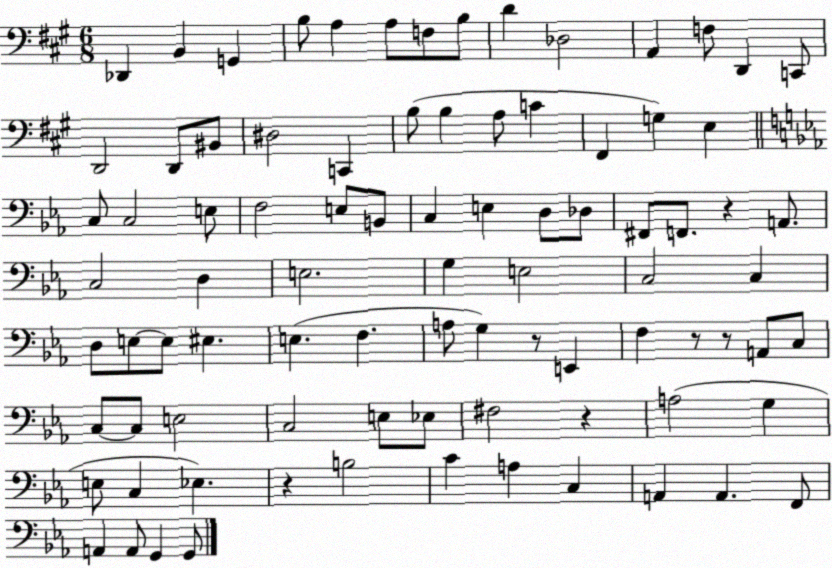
X:1
T:
M:6/8
L:1/8
K:A clef=bass
_D,,2 B,,2 =G,,2 | B, A,2 A, =F, B, | D2 _D,4 | A,,2 =F, D,,2 =C,, |
D,,4 D,, ^B,, | ^D,4 =C,,2 | (B, B,2 A, =C2 | F,,2 =G,2) E,2 ||
K:Eb clef=bass
C, C,4 =E, | F,4 =E, =B,, | C,2 =E,2 D, _D, | ^F,, =F,,3/2 z2 =A,,3/2 |
C,4 D,2 | =E,6 | G,2 =E,4 | C,4 C,2 |
D, =E,- =E, ^E,3 | (=E,3 F,3 | =A, G,2) z =E,,2 | F,2 z z =A,, C, |
C,- C, =E,4 | C,4 =E, _E, | ^F,4 z2 | (=A,4 G,2 |
=E, C,2 _E,3) | z2 =B,4 | C2 =A,2 C,2 | =A,,2 =A,,3 F,, |
=A,,2 =A,, G,,2 G,, |]